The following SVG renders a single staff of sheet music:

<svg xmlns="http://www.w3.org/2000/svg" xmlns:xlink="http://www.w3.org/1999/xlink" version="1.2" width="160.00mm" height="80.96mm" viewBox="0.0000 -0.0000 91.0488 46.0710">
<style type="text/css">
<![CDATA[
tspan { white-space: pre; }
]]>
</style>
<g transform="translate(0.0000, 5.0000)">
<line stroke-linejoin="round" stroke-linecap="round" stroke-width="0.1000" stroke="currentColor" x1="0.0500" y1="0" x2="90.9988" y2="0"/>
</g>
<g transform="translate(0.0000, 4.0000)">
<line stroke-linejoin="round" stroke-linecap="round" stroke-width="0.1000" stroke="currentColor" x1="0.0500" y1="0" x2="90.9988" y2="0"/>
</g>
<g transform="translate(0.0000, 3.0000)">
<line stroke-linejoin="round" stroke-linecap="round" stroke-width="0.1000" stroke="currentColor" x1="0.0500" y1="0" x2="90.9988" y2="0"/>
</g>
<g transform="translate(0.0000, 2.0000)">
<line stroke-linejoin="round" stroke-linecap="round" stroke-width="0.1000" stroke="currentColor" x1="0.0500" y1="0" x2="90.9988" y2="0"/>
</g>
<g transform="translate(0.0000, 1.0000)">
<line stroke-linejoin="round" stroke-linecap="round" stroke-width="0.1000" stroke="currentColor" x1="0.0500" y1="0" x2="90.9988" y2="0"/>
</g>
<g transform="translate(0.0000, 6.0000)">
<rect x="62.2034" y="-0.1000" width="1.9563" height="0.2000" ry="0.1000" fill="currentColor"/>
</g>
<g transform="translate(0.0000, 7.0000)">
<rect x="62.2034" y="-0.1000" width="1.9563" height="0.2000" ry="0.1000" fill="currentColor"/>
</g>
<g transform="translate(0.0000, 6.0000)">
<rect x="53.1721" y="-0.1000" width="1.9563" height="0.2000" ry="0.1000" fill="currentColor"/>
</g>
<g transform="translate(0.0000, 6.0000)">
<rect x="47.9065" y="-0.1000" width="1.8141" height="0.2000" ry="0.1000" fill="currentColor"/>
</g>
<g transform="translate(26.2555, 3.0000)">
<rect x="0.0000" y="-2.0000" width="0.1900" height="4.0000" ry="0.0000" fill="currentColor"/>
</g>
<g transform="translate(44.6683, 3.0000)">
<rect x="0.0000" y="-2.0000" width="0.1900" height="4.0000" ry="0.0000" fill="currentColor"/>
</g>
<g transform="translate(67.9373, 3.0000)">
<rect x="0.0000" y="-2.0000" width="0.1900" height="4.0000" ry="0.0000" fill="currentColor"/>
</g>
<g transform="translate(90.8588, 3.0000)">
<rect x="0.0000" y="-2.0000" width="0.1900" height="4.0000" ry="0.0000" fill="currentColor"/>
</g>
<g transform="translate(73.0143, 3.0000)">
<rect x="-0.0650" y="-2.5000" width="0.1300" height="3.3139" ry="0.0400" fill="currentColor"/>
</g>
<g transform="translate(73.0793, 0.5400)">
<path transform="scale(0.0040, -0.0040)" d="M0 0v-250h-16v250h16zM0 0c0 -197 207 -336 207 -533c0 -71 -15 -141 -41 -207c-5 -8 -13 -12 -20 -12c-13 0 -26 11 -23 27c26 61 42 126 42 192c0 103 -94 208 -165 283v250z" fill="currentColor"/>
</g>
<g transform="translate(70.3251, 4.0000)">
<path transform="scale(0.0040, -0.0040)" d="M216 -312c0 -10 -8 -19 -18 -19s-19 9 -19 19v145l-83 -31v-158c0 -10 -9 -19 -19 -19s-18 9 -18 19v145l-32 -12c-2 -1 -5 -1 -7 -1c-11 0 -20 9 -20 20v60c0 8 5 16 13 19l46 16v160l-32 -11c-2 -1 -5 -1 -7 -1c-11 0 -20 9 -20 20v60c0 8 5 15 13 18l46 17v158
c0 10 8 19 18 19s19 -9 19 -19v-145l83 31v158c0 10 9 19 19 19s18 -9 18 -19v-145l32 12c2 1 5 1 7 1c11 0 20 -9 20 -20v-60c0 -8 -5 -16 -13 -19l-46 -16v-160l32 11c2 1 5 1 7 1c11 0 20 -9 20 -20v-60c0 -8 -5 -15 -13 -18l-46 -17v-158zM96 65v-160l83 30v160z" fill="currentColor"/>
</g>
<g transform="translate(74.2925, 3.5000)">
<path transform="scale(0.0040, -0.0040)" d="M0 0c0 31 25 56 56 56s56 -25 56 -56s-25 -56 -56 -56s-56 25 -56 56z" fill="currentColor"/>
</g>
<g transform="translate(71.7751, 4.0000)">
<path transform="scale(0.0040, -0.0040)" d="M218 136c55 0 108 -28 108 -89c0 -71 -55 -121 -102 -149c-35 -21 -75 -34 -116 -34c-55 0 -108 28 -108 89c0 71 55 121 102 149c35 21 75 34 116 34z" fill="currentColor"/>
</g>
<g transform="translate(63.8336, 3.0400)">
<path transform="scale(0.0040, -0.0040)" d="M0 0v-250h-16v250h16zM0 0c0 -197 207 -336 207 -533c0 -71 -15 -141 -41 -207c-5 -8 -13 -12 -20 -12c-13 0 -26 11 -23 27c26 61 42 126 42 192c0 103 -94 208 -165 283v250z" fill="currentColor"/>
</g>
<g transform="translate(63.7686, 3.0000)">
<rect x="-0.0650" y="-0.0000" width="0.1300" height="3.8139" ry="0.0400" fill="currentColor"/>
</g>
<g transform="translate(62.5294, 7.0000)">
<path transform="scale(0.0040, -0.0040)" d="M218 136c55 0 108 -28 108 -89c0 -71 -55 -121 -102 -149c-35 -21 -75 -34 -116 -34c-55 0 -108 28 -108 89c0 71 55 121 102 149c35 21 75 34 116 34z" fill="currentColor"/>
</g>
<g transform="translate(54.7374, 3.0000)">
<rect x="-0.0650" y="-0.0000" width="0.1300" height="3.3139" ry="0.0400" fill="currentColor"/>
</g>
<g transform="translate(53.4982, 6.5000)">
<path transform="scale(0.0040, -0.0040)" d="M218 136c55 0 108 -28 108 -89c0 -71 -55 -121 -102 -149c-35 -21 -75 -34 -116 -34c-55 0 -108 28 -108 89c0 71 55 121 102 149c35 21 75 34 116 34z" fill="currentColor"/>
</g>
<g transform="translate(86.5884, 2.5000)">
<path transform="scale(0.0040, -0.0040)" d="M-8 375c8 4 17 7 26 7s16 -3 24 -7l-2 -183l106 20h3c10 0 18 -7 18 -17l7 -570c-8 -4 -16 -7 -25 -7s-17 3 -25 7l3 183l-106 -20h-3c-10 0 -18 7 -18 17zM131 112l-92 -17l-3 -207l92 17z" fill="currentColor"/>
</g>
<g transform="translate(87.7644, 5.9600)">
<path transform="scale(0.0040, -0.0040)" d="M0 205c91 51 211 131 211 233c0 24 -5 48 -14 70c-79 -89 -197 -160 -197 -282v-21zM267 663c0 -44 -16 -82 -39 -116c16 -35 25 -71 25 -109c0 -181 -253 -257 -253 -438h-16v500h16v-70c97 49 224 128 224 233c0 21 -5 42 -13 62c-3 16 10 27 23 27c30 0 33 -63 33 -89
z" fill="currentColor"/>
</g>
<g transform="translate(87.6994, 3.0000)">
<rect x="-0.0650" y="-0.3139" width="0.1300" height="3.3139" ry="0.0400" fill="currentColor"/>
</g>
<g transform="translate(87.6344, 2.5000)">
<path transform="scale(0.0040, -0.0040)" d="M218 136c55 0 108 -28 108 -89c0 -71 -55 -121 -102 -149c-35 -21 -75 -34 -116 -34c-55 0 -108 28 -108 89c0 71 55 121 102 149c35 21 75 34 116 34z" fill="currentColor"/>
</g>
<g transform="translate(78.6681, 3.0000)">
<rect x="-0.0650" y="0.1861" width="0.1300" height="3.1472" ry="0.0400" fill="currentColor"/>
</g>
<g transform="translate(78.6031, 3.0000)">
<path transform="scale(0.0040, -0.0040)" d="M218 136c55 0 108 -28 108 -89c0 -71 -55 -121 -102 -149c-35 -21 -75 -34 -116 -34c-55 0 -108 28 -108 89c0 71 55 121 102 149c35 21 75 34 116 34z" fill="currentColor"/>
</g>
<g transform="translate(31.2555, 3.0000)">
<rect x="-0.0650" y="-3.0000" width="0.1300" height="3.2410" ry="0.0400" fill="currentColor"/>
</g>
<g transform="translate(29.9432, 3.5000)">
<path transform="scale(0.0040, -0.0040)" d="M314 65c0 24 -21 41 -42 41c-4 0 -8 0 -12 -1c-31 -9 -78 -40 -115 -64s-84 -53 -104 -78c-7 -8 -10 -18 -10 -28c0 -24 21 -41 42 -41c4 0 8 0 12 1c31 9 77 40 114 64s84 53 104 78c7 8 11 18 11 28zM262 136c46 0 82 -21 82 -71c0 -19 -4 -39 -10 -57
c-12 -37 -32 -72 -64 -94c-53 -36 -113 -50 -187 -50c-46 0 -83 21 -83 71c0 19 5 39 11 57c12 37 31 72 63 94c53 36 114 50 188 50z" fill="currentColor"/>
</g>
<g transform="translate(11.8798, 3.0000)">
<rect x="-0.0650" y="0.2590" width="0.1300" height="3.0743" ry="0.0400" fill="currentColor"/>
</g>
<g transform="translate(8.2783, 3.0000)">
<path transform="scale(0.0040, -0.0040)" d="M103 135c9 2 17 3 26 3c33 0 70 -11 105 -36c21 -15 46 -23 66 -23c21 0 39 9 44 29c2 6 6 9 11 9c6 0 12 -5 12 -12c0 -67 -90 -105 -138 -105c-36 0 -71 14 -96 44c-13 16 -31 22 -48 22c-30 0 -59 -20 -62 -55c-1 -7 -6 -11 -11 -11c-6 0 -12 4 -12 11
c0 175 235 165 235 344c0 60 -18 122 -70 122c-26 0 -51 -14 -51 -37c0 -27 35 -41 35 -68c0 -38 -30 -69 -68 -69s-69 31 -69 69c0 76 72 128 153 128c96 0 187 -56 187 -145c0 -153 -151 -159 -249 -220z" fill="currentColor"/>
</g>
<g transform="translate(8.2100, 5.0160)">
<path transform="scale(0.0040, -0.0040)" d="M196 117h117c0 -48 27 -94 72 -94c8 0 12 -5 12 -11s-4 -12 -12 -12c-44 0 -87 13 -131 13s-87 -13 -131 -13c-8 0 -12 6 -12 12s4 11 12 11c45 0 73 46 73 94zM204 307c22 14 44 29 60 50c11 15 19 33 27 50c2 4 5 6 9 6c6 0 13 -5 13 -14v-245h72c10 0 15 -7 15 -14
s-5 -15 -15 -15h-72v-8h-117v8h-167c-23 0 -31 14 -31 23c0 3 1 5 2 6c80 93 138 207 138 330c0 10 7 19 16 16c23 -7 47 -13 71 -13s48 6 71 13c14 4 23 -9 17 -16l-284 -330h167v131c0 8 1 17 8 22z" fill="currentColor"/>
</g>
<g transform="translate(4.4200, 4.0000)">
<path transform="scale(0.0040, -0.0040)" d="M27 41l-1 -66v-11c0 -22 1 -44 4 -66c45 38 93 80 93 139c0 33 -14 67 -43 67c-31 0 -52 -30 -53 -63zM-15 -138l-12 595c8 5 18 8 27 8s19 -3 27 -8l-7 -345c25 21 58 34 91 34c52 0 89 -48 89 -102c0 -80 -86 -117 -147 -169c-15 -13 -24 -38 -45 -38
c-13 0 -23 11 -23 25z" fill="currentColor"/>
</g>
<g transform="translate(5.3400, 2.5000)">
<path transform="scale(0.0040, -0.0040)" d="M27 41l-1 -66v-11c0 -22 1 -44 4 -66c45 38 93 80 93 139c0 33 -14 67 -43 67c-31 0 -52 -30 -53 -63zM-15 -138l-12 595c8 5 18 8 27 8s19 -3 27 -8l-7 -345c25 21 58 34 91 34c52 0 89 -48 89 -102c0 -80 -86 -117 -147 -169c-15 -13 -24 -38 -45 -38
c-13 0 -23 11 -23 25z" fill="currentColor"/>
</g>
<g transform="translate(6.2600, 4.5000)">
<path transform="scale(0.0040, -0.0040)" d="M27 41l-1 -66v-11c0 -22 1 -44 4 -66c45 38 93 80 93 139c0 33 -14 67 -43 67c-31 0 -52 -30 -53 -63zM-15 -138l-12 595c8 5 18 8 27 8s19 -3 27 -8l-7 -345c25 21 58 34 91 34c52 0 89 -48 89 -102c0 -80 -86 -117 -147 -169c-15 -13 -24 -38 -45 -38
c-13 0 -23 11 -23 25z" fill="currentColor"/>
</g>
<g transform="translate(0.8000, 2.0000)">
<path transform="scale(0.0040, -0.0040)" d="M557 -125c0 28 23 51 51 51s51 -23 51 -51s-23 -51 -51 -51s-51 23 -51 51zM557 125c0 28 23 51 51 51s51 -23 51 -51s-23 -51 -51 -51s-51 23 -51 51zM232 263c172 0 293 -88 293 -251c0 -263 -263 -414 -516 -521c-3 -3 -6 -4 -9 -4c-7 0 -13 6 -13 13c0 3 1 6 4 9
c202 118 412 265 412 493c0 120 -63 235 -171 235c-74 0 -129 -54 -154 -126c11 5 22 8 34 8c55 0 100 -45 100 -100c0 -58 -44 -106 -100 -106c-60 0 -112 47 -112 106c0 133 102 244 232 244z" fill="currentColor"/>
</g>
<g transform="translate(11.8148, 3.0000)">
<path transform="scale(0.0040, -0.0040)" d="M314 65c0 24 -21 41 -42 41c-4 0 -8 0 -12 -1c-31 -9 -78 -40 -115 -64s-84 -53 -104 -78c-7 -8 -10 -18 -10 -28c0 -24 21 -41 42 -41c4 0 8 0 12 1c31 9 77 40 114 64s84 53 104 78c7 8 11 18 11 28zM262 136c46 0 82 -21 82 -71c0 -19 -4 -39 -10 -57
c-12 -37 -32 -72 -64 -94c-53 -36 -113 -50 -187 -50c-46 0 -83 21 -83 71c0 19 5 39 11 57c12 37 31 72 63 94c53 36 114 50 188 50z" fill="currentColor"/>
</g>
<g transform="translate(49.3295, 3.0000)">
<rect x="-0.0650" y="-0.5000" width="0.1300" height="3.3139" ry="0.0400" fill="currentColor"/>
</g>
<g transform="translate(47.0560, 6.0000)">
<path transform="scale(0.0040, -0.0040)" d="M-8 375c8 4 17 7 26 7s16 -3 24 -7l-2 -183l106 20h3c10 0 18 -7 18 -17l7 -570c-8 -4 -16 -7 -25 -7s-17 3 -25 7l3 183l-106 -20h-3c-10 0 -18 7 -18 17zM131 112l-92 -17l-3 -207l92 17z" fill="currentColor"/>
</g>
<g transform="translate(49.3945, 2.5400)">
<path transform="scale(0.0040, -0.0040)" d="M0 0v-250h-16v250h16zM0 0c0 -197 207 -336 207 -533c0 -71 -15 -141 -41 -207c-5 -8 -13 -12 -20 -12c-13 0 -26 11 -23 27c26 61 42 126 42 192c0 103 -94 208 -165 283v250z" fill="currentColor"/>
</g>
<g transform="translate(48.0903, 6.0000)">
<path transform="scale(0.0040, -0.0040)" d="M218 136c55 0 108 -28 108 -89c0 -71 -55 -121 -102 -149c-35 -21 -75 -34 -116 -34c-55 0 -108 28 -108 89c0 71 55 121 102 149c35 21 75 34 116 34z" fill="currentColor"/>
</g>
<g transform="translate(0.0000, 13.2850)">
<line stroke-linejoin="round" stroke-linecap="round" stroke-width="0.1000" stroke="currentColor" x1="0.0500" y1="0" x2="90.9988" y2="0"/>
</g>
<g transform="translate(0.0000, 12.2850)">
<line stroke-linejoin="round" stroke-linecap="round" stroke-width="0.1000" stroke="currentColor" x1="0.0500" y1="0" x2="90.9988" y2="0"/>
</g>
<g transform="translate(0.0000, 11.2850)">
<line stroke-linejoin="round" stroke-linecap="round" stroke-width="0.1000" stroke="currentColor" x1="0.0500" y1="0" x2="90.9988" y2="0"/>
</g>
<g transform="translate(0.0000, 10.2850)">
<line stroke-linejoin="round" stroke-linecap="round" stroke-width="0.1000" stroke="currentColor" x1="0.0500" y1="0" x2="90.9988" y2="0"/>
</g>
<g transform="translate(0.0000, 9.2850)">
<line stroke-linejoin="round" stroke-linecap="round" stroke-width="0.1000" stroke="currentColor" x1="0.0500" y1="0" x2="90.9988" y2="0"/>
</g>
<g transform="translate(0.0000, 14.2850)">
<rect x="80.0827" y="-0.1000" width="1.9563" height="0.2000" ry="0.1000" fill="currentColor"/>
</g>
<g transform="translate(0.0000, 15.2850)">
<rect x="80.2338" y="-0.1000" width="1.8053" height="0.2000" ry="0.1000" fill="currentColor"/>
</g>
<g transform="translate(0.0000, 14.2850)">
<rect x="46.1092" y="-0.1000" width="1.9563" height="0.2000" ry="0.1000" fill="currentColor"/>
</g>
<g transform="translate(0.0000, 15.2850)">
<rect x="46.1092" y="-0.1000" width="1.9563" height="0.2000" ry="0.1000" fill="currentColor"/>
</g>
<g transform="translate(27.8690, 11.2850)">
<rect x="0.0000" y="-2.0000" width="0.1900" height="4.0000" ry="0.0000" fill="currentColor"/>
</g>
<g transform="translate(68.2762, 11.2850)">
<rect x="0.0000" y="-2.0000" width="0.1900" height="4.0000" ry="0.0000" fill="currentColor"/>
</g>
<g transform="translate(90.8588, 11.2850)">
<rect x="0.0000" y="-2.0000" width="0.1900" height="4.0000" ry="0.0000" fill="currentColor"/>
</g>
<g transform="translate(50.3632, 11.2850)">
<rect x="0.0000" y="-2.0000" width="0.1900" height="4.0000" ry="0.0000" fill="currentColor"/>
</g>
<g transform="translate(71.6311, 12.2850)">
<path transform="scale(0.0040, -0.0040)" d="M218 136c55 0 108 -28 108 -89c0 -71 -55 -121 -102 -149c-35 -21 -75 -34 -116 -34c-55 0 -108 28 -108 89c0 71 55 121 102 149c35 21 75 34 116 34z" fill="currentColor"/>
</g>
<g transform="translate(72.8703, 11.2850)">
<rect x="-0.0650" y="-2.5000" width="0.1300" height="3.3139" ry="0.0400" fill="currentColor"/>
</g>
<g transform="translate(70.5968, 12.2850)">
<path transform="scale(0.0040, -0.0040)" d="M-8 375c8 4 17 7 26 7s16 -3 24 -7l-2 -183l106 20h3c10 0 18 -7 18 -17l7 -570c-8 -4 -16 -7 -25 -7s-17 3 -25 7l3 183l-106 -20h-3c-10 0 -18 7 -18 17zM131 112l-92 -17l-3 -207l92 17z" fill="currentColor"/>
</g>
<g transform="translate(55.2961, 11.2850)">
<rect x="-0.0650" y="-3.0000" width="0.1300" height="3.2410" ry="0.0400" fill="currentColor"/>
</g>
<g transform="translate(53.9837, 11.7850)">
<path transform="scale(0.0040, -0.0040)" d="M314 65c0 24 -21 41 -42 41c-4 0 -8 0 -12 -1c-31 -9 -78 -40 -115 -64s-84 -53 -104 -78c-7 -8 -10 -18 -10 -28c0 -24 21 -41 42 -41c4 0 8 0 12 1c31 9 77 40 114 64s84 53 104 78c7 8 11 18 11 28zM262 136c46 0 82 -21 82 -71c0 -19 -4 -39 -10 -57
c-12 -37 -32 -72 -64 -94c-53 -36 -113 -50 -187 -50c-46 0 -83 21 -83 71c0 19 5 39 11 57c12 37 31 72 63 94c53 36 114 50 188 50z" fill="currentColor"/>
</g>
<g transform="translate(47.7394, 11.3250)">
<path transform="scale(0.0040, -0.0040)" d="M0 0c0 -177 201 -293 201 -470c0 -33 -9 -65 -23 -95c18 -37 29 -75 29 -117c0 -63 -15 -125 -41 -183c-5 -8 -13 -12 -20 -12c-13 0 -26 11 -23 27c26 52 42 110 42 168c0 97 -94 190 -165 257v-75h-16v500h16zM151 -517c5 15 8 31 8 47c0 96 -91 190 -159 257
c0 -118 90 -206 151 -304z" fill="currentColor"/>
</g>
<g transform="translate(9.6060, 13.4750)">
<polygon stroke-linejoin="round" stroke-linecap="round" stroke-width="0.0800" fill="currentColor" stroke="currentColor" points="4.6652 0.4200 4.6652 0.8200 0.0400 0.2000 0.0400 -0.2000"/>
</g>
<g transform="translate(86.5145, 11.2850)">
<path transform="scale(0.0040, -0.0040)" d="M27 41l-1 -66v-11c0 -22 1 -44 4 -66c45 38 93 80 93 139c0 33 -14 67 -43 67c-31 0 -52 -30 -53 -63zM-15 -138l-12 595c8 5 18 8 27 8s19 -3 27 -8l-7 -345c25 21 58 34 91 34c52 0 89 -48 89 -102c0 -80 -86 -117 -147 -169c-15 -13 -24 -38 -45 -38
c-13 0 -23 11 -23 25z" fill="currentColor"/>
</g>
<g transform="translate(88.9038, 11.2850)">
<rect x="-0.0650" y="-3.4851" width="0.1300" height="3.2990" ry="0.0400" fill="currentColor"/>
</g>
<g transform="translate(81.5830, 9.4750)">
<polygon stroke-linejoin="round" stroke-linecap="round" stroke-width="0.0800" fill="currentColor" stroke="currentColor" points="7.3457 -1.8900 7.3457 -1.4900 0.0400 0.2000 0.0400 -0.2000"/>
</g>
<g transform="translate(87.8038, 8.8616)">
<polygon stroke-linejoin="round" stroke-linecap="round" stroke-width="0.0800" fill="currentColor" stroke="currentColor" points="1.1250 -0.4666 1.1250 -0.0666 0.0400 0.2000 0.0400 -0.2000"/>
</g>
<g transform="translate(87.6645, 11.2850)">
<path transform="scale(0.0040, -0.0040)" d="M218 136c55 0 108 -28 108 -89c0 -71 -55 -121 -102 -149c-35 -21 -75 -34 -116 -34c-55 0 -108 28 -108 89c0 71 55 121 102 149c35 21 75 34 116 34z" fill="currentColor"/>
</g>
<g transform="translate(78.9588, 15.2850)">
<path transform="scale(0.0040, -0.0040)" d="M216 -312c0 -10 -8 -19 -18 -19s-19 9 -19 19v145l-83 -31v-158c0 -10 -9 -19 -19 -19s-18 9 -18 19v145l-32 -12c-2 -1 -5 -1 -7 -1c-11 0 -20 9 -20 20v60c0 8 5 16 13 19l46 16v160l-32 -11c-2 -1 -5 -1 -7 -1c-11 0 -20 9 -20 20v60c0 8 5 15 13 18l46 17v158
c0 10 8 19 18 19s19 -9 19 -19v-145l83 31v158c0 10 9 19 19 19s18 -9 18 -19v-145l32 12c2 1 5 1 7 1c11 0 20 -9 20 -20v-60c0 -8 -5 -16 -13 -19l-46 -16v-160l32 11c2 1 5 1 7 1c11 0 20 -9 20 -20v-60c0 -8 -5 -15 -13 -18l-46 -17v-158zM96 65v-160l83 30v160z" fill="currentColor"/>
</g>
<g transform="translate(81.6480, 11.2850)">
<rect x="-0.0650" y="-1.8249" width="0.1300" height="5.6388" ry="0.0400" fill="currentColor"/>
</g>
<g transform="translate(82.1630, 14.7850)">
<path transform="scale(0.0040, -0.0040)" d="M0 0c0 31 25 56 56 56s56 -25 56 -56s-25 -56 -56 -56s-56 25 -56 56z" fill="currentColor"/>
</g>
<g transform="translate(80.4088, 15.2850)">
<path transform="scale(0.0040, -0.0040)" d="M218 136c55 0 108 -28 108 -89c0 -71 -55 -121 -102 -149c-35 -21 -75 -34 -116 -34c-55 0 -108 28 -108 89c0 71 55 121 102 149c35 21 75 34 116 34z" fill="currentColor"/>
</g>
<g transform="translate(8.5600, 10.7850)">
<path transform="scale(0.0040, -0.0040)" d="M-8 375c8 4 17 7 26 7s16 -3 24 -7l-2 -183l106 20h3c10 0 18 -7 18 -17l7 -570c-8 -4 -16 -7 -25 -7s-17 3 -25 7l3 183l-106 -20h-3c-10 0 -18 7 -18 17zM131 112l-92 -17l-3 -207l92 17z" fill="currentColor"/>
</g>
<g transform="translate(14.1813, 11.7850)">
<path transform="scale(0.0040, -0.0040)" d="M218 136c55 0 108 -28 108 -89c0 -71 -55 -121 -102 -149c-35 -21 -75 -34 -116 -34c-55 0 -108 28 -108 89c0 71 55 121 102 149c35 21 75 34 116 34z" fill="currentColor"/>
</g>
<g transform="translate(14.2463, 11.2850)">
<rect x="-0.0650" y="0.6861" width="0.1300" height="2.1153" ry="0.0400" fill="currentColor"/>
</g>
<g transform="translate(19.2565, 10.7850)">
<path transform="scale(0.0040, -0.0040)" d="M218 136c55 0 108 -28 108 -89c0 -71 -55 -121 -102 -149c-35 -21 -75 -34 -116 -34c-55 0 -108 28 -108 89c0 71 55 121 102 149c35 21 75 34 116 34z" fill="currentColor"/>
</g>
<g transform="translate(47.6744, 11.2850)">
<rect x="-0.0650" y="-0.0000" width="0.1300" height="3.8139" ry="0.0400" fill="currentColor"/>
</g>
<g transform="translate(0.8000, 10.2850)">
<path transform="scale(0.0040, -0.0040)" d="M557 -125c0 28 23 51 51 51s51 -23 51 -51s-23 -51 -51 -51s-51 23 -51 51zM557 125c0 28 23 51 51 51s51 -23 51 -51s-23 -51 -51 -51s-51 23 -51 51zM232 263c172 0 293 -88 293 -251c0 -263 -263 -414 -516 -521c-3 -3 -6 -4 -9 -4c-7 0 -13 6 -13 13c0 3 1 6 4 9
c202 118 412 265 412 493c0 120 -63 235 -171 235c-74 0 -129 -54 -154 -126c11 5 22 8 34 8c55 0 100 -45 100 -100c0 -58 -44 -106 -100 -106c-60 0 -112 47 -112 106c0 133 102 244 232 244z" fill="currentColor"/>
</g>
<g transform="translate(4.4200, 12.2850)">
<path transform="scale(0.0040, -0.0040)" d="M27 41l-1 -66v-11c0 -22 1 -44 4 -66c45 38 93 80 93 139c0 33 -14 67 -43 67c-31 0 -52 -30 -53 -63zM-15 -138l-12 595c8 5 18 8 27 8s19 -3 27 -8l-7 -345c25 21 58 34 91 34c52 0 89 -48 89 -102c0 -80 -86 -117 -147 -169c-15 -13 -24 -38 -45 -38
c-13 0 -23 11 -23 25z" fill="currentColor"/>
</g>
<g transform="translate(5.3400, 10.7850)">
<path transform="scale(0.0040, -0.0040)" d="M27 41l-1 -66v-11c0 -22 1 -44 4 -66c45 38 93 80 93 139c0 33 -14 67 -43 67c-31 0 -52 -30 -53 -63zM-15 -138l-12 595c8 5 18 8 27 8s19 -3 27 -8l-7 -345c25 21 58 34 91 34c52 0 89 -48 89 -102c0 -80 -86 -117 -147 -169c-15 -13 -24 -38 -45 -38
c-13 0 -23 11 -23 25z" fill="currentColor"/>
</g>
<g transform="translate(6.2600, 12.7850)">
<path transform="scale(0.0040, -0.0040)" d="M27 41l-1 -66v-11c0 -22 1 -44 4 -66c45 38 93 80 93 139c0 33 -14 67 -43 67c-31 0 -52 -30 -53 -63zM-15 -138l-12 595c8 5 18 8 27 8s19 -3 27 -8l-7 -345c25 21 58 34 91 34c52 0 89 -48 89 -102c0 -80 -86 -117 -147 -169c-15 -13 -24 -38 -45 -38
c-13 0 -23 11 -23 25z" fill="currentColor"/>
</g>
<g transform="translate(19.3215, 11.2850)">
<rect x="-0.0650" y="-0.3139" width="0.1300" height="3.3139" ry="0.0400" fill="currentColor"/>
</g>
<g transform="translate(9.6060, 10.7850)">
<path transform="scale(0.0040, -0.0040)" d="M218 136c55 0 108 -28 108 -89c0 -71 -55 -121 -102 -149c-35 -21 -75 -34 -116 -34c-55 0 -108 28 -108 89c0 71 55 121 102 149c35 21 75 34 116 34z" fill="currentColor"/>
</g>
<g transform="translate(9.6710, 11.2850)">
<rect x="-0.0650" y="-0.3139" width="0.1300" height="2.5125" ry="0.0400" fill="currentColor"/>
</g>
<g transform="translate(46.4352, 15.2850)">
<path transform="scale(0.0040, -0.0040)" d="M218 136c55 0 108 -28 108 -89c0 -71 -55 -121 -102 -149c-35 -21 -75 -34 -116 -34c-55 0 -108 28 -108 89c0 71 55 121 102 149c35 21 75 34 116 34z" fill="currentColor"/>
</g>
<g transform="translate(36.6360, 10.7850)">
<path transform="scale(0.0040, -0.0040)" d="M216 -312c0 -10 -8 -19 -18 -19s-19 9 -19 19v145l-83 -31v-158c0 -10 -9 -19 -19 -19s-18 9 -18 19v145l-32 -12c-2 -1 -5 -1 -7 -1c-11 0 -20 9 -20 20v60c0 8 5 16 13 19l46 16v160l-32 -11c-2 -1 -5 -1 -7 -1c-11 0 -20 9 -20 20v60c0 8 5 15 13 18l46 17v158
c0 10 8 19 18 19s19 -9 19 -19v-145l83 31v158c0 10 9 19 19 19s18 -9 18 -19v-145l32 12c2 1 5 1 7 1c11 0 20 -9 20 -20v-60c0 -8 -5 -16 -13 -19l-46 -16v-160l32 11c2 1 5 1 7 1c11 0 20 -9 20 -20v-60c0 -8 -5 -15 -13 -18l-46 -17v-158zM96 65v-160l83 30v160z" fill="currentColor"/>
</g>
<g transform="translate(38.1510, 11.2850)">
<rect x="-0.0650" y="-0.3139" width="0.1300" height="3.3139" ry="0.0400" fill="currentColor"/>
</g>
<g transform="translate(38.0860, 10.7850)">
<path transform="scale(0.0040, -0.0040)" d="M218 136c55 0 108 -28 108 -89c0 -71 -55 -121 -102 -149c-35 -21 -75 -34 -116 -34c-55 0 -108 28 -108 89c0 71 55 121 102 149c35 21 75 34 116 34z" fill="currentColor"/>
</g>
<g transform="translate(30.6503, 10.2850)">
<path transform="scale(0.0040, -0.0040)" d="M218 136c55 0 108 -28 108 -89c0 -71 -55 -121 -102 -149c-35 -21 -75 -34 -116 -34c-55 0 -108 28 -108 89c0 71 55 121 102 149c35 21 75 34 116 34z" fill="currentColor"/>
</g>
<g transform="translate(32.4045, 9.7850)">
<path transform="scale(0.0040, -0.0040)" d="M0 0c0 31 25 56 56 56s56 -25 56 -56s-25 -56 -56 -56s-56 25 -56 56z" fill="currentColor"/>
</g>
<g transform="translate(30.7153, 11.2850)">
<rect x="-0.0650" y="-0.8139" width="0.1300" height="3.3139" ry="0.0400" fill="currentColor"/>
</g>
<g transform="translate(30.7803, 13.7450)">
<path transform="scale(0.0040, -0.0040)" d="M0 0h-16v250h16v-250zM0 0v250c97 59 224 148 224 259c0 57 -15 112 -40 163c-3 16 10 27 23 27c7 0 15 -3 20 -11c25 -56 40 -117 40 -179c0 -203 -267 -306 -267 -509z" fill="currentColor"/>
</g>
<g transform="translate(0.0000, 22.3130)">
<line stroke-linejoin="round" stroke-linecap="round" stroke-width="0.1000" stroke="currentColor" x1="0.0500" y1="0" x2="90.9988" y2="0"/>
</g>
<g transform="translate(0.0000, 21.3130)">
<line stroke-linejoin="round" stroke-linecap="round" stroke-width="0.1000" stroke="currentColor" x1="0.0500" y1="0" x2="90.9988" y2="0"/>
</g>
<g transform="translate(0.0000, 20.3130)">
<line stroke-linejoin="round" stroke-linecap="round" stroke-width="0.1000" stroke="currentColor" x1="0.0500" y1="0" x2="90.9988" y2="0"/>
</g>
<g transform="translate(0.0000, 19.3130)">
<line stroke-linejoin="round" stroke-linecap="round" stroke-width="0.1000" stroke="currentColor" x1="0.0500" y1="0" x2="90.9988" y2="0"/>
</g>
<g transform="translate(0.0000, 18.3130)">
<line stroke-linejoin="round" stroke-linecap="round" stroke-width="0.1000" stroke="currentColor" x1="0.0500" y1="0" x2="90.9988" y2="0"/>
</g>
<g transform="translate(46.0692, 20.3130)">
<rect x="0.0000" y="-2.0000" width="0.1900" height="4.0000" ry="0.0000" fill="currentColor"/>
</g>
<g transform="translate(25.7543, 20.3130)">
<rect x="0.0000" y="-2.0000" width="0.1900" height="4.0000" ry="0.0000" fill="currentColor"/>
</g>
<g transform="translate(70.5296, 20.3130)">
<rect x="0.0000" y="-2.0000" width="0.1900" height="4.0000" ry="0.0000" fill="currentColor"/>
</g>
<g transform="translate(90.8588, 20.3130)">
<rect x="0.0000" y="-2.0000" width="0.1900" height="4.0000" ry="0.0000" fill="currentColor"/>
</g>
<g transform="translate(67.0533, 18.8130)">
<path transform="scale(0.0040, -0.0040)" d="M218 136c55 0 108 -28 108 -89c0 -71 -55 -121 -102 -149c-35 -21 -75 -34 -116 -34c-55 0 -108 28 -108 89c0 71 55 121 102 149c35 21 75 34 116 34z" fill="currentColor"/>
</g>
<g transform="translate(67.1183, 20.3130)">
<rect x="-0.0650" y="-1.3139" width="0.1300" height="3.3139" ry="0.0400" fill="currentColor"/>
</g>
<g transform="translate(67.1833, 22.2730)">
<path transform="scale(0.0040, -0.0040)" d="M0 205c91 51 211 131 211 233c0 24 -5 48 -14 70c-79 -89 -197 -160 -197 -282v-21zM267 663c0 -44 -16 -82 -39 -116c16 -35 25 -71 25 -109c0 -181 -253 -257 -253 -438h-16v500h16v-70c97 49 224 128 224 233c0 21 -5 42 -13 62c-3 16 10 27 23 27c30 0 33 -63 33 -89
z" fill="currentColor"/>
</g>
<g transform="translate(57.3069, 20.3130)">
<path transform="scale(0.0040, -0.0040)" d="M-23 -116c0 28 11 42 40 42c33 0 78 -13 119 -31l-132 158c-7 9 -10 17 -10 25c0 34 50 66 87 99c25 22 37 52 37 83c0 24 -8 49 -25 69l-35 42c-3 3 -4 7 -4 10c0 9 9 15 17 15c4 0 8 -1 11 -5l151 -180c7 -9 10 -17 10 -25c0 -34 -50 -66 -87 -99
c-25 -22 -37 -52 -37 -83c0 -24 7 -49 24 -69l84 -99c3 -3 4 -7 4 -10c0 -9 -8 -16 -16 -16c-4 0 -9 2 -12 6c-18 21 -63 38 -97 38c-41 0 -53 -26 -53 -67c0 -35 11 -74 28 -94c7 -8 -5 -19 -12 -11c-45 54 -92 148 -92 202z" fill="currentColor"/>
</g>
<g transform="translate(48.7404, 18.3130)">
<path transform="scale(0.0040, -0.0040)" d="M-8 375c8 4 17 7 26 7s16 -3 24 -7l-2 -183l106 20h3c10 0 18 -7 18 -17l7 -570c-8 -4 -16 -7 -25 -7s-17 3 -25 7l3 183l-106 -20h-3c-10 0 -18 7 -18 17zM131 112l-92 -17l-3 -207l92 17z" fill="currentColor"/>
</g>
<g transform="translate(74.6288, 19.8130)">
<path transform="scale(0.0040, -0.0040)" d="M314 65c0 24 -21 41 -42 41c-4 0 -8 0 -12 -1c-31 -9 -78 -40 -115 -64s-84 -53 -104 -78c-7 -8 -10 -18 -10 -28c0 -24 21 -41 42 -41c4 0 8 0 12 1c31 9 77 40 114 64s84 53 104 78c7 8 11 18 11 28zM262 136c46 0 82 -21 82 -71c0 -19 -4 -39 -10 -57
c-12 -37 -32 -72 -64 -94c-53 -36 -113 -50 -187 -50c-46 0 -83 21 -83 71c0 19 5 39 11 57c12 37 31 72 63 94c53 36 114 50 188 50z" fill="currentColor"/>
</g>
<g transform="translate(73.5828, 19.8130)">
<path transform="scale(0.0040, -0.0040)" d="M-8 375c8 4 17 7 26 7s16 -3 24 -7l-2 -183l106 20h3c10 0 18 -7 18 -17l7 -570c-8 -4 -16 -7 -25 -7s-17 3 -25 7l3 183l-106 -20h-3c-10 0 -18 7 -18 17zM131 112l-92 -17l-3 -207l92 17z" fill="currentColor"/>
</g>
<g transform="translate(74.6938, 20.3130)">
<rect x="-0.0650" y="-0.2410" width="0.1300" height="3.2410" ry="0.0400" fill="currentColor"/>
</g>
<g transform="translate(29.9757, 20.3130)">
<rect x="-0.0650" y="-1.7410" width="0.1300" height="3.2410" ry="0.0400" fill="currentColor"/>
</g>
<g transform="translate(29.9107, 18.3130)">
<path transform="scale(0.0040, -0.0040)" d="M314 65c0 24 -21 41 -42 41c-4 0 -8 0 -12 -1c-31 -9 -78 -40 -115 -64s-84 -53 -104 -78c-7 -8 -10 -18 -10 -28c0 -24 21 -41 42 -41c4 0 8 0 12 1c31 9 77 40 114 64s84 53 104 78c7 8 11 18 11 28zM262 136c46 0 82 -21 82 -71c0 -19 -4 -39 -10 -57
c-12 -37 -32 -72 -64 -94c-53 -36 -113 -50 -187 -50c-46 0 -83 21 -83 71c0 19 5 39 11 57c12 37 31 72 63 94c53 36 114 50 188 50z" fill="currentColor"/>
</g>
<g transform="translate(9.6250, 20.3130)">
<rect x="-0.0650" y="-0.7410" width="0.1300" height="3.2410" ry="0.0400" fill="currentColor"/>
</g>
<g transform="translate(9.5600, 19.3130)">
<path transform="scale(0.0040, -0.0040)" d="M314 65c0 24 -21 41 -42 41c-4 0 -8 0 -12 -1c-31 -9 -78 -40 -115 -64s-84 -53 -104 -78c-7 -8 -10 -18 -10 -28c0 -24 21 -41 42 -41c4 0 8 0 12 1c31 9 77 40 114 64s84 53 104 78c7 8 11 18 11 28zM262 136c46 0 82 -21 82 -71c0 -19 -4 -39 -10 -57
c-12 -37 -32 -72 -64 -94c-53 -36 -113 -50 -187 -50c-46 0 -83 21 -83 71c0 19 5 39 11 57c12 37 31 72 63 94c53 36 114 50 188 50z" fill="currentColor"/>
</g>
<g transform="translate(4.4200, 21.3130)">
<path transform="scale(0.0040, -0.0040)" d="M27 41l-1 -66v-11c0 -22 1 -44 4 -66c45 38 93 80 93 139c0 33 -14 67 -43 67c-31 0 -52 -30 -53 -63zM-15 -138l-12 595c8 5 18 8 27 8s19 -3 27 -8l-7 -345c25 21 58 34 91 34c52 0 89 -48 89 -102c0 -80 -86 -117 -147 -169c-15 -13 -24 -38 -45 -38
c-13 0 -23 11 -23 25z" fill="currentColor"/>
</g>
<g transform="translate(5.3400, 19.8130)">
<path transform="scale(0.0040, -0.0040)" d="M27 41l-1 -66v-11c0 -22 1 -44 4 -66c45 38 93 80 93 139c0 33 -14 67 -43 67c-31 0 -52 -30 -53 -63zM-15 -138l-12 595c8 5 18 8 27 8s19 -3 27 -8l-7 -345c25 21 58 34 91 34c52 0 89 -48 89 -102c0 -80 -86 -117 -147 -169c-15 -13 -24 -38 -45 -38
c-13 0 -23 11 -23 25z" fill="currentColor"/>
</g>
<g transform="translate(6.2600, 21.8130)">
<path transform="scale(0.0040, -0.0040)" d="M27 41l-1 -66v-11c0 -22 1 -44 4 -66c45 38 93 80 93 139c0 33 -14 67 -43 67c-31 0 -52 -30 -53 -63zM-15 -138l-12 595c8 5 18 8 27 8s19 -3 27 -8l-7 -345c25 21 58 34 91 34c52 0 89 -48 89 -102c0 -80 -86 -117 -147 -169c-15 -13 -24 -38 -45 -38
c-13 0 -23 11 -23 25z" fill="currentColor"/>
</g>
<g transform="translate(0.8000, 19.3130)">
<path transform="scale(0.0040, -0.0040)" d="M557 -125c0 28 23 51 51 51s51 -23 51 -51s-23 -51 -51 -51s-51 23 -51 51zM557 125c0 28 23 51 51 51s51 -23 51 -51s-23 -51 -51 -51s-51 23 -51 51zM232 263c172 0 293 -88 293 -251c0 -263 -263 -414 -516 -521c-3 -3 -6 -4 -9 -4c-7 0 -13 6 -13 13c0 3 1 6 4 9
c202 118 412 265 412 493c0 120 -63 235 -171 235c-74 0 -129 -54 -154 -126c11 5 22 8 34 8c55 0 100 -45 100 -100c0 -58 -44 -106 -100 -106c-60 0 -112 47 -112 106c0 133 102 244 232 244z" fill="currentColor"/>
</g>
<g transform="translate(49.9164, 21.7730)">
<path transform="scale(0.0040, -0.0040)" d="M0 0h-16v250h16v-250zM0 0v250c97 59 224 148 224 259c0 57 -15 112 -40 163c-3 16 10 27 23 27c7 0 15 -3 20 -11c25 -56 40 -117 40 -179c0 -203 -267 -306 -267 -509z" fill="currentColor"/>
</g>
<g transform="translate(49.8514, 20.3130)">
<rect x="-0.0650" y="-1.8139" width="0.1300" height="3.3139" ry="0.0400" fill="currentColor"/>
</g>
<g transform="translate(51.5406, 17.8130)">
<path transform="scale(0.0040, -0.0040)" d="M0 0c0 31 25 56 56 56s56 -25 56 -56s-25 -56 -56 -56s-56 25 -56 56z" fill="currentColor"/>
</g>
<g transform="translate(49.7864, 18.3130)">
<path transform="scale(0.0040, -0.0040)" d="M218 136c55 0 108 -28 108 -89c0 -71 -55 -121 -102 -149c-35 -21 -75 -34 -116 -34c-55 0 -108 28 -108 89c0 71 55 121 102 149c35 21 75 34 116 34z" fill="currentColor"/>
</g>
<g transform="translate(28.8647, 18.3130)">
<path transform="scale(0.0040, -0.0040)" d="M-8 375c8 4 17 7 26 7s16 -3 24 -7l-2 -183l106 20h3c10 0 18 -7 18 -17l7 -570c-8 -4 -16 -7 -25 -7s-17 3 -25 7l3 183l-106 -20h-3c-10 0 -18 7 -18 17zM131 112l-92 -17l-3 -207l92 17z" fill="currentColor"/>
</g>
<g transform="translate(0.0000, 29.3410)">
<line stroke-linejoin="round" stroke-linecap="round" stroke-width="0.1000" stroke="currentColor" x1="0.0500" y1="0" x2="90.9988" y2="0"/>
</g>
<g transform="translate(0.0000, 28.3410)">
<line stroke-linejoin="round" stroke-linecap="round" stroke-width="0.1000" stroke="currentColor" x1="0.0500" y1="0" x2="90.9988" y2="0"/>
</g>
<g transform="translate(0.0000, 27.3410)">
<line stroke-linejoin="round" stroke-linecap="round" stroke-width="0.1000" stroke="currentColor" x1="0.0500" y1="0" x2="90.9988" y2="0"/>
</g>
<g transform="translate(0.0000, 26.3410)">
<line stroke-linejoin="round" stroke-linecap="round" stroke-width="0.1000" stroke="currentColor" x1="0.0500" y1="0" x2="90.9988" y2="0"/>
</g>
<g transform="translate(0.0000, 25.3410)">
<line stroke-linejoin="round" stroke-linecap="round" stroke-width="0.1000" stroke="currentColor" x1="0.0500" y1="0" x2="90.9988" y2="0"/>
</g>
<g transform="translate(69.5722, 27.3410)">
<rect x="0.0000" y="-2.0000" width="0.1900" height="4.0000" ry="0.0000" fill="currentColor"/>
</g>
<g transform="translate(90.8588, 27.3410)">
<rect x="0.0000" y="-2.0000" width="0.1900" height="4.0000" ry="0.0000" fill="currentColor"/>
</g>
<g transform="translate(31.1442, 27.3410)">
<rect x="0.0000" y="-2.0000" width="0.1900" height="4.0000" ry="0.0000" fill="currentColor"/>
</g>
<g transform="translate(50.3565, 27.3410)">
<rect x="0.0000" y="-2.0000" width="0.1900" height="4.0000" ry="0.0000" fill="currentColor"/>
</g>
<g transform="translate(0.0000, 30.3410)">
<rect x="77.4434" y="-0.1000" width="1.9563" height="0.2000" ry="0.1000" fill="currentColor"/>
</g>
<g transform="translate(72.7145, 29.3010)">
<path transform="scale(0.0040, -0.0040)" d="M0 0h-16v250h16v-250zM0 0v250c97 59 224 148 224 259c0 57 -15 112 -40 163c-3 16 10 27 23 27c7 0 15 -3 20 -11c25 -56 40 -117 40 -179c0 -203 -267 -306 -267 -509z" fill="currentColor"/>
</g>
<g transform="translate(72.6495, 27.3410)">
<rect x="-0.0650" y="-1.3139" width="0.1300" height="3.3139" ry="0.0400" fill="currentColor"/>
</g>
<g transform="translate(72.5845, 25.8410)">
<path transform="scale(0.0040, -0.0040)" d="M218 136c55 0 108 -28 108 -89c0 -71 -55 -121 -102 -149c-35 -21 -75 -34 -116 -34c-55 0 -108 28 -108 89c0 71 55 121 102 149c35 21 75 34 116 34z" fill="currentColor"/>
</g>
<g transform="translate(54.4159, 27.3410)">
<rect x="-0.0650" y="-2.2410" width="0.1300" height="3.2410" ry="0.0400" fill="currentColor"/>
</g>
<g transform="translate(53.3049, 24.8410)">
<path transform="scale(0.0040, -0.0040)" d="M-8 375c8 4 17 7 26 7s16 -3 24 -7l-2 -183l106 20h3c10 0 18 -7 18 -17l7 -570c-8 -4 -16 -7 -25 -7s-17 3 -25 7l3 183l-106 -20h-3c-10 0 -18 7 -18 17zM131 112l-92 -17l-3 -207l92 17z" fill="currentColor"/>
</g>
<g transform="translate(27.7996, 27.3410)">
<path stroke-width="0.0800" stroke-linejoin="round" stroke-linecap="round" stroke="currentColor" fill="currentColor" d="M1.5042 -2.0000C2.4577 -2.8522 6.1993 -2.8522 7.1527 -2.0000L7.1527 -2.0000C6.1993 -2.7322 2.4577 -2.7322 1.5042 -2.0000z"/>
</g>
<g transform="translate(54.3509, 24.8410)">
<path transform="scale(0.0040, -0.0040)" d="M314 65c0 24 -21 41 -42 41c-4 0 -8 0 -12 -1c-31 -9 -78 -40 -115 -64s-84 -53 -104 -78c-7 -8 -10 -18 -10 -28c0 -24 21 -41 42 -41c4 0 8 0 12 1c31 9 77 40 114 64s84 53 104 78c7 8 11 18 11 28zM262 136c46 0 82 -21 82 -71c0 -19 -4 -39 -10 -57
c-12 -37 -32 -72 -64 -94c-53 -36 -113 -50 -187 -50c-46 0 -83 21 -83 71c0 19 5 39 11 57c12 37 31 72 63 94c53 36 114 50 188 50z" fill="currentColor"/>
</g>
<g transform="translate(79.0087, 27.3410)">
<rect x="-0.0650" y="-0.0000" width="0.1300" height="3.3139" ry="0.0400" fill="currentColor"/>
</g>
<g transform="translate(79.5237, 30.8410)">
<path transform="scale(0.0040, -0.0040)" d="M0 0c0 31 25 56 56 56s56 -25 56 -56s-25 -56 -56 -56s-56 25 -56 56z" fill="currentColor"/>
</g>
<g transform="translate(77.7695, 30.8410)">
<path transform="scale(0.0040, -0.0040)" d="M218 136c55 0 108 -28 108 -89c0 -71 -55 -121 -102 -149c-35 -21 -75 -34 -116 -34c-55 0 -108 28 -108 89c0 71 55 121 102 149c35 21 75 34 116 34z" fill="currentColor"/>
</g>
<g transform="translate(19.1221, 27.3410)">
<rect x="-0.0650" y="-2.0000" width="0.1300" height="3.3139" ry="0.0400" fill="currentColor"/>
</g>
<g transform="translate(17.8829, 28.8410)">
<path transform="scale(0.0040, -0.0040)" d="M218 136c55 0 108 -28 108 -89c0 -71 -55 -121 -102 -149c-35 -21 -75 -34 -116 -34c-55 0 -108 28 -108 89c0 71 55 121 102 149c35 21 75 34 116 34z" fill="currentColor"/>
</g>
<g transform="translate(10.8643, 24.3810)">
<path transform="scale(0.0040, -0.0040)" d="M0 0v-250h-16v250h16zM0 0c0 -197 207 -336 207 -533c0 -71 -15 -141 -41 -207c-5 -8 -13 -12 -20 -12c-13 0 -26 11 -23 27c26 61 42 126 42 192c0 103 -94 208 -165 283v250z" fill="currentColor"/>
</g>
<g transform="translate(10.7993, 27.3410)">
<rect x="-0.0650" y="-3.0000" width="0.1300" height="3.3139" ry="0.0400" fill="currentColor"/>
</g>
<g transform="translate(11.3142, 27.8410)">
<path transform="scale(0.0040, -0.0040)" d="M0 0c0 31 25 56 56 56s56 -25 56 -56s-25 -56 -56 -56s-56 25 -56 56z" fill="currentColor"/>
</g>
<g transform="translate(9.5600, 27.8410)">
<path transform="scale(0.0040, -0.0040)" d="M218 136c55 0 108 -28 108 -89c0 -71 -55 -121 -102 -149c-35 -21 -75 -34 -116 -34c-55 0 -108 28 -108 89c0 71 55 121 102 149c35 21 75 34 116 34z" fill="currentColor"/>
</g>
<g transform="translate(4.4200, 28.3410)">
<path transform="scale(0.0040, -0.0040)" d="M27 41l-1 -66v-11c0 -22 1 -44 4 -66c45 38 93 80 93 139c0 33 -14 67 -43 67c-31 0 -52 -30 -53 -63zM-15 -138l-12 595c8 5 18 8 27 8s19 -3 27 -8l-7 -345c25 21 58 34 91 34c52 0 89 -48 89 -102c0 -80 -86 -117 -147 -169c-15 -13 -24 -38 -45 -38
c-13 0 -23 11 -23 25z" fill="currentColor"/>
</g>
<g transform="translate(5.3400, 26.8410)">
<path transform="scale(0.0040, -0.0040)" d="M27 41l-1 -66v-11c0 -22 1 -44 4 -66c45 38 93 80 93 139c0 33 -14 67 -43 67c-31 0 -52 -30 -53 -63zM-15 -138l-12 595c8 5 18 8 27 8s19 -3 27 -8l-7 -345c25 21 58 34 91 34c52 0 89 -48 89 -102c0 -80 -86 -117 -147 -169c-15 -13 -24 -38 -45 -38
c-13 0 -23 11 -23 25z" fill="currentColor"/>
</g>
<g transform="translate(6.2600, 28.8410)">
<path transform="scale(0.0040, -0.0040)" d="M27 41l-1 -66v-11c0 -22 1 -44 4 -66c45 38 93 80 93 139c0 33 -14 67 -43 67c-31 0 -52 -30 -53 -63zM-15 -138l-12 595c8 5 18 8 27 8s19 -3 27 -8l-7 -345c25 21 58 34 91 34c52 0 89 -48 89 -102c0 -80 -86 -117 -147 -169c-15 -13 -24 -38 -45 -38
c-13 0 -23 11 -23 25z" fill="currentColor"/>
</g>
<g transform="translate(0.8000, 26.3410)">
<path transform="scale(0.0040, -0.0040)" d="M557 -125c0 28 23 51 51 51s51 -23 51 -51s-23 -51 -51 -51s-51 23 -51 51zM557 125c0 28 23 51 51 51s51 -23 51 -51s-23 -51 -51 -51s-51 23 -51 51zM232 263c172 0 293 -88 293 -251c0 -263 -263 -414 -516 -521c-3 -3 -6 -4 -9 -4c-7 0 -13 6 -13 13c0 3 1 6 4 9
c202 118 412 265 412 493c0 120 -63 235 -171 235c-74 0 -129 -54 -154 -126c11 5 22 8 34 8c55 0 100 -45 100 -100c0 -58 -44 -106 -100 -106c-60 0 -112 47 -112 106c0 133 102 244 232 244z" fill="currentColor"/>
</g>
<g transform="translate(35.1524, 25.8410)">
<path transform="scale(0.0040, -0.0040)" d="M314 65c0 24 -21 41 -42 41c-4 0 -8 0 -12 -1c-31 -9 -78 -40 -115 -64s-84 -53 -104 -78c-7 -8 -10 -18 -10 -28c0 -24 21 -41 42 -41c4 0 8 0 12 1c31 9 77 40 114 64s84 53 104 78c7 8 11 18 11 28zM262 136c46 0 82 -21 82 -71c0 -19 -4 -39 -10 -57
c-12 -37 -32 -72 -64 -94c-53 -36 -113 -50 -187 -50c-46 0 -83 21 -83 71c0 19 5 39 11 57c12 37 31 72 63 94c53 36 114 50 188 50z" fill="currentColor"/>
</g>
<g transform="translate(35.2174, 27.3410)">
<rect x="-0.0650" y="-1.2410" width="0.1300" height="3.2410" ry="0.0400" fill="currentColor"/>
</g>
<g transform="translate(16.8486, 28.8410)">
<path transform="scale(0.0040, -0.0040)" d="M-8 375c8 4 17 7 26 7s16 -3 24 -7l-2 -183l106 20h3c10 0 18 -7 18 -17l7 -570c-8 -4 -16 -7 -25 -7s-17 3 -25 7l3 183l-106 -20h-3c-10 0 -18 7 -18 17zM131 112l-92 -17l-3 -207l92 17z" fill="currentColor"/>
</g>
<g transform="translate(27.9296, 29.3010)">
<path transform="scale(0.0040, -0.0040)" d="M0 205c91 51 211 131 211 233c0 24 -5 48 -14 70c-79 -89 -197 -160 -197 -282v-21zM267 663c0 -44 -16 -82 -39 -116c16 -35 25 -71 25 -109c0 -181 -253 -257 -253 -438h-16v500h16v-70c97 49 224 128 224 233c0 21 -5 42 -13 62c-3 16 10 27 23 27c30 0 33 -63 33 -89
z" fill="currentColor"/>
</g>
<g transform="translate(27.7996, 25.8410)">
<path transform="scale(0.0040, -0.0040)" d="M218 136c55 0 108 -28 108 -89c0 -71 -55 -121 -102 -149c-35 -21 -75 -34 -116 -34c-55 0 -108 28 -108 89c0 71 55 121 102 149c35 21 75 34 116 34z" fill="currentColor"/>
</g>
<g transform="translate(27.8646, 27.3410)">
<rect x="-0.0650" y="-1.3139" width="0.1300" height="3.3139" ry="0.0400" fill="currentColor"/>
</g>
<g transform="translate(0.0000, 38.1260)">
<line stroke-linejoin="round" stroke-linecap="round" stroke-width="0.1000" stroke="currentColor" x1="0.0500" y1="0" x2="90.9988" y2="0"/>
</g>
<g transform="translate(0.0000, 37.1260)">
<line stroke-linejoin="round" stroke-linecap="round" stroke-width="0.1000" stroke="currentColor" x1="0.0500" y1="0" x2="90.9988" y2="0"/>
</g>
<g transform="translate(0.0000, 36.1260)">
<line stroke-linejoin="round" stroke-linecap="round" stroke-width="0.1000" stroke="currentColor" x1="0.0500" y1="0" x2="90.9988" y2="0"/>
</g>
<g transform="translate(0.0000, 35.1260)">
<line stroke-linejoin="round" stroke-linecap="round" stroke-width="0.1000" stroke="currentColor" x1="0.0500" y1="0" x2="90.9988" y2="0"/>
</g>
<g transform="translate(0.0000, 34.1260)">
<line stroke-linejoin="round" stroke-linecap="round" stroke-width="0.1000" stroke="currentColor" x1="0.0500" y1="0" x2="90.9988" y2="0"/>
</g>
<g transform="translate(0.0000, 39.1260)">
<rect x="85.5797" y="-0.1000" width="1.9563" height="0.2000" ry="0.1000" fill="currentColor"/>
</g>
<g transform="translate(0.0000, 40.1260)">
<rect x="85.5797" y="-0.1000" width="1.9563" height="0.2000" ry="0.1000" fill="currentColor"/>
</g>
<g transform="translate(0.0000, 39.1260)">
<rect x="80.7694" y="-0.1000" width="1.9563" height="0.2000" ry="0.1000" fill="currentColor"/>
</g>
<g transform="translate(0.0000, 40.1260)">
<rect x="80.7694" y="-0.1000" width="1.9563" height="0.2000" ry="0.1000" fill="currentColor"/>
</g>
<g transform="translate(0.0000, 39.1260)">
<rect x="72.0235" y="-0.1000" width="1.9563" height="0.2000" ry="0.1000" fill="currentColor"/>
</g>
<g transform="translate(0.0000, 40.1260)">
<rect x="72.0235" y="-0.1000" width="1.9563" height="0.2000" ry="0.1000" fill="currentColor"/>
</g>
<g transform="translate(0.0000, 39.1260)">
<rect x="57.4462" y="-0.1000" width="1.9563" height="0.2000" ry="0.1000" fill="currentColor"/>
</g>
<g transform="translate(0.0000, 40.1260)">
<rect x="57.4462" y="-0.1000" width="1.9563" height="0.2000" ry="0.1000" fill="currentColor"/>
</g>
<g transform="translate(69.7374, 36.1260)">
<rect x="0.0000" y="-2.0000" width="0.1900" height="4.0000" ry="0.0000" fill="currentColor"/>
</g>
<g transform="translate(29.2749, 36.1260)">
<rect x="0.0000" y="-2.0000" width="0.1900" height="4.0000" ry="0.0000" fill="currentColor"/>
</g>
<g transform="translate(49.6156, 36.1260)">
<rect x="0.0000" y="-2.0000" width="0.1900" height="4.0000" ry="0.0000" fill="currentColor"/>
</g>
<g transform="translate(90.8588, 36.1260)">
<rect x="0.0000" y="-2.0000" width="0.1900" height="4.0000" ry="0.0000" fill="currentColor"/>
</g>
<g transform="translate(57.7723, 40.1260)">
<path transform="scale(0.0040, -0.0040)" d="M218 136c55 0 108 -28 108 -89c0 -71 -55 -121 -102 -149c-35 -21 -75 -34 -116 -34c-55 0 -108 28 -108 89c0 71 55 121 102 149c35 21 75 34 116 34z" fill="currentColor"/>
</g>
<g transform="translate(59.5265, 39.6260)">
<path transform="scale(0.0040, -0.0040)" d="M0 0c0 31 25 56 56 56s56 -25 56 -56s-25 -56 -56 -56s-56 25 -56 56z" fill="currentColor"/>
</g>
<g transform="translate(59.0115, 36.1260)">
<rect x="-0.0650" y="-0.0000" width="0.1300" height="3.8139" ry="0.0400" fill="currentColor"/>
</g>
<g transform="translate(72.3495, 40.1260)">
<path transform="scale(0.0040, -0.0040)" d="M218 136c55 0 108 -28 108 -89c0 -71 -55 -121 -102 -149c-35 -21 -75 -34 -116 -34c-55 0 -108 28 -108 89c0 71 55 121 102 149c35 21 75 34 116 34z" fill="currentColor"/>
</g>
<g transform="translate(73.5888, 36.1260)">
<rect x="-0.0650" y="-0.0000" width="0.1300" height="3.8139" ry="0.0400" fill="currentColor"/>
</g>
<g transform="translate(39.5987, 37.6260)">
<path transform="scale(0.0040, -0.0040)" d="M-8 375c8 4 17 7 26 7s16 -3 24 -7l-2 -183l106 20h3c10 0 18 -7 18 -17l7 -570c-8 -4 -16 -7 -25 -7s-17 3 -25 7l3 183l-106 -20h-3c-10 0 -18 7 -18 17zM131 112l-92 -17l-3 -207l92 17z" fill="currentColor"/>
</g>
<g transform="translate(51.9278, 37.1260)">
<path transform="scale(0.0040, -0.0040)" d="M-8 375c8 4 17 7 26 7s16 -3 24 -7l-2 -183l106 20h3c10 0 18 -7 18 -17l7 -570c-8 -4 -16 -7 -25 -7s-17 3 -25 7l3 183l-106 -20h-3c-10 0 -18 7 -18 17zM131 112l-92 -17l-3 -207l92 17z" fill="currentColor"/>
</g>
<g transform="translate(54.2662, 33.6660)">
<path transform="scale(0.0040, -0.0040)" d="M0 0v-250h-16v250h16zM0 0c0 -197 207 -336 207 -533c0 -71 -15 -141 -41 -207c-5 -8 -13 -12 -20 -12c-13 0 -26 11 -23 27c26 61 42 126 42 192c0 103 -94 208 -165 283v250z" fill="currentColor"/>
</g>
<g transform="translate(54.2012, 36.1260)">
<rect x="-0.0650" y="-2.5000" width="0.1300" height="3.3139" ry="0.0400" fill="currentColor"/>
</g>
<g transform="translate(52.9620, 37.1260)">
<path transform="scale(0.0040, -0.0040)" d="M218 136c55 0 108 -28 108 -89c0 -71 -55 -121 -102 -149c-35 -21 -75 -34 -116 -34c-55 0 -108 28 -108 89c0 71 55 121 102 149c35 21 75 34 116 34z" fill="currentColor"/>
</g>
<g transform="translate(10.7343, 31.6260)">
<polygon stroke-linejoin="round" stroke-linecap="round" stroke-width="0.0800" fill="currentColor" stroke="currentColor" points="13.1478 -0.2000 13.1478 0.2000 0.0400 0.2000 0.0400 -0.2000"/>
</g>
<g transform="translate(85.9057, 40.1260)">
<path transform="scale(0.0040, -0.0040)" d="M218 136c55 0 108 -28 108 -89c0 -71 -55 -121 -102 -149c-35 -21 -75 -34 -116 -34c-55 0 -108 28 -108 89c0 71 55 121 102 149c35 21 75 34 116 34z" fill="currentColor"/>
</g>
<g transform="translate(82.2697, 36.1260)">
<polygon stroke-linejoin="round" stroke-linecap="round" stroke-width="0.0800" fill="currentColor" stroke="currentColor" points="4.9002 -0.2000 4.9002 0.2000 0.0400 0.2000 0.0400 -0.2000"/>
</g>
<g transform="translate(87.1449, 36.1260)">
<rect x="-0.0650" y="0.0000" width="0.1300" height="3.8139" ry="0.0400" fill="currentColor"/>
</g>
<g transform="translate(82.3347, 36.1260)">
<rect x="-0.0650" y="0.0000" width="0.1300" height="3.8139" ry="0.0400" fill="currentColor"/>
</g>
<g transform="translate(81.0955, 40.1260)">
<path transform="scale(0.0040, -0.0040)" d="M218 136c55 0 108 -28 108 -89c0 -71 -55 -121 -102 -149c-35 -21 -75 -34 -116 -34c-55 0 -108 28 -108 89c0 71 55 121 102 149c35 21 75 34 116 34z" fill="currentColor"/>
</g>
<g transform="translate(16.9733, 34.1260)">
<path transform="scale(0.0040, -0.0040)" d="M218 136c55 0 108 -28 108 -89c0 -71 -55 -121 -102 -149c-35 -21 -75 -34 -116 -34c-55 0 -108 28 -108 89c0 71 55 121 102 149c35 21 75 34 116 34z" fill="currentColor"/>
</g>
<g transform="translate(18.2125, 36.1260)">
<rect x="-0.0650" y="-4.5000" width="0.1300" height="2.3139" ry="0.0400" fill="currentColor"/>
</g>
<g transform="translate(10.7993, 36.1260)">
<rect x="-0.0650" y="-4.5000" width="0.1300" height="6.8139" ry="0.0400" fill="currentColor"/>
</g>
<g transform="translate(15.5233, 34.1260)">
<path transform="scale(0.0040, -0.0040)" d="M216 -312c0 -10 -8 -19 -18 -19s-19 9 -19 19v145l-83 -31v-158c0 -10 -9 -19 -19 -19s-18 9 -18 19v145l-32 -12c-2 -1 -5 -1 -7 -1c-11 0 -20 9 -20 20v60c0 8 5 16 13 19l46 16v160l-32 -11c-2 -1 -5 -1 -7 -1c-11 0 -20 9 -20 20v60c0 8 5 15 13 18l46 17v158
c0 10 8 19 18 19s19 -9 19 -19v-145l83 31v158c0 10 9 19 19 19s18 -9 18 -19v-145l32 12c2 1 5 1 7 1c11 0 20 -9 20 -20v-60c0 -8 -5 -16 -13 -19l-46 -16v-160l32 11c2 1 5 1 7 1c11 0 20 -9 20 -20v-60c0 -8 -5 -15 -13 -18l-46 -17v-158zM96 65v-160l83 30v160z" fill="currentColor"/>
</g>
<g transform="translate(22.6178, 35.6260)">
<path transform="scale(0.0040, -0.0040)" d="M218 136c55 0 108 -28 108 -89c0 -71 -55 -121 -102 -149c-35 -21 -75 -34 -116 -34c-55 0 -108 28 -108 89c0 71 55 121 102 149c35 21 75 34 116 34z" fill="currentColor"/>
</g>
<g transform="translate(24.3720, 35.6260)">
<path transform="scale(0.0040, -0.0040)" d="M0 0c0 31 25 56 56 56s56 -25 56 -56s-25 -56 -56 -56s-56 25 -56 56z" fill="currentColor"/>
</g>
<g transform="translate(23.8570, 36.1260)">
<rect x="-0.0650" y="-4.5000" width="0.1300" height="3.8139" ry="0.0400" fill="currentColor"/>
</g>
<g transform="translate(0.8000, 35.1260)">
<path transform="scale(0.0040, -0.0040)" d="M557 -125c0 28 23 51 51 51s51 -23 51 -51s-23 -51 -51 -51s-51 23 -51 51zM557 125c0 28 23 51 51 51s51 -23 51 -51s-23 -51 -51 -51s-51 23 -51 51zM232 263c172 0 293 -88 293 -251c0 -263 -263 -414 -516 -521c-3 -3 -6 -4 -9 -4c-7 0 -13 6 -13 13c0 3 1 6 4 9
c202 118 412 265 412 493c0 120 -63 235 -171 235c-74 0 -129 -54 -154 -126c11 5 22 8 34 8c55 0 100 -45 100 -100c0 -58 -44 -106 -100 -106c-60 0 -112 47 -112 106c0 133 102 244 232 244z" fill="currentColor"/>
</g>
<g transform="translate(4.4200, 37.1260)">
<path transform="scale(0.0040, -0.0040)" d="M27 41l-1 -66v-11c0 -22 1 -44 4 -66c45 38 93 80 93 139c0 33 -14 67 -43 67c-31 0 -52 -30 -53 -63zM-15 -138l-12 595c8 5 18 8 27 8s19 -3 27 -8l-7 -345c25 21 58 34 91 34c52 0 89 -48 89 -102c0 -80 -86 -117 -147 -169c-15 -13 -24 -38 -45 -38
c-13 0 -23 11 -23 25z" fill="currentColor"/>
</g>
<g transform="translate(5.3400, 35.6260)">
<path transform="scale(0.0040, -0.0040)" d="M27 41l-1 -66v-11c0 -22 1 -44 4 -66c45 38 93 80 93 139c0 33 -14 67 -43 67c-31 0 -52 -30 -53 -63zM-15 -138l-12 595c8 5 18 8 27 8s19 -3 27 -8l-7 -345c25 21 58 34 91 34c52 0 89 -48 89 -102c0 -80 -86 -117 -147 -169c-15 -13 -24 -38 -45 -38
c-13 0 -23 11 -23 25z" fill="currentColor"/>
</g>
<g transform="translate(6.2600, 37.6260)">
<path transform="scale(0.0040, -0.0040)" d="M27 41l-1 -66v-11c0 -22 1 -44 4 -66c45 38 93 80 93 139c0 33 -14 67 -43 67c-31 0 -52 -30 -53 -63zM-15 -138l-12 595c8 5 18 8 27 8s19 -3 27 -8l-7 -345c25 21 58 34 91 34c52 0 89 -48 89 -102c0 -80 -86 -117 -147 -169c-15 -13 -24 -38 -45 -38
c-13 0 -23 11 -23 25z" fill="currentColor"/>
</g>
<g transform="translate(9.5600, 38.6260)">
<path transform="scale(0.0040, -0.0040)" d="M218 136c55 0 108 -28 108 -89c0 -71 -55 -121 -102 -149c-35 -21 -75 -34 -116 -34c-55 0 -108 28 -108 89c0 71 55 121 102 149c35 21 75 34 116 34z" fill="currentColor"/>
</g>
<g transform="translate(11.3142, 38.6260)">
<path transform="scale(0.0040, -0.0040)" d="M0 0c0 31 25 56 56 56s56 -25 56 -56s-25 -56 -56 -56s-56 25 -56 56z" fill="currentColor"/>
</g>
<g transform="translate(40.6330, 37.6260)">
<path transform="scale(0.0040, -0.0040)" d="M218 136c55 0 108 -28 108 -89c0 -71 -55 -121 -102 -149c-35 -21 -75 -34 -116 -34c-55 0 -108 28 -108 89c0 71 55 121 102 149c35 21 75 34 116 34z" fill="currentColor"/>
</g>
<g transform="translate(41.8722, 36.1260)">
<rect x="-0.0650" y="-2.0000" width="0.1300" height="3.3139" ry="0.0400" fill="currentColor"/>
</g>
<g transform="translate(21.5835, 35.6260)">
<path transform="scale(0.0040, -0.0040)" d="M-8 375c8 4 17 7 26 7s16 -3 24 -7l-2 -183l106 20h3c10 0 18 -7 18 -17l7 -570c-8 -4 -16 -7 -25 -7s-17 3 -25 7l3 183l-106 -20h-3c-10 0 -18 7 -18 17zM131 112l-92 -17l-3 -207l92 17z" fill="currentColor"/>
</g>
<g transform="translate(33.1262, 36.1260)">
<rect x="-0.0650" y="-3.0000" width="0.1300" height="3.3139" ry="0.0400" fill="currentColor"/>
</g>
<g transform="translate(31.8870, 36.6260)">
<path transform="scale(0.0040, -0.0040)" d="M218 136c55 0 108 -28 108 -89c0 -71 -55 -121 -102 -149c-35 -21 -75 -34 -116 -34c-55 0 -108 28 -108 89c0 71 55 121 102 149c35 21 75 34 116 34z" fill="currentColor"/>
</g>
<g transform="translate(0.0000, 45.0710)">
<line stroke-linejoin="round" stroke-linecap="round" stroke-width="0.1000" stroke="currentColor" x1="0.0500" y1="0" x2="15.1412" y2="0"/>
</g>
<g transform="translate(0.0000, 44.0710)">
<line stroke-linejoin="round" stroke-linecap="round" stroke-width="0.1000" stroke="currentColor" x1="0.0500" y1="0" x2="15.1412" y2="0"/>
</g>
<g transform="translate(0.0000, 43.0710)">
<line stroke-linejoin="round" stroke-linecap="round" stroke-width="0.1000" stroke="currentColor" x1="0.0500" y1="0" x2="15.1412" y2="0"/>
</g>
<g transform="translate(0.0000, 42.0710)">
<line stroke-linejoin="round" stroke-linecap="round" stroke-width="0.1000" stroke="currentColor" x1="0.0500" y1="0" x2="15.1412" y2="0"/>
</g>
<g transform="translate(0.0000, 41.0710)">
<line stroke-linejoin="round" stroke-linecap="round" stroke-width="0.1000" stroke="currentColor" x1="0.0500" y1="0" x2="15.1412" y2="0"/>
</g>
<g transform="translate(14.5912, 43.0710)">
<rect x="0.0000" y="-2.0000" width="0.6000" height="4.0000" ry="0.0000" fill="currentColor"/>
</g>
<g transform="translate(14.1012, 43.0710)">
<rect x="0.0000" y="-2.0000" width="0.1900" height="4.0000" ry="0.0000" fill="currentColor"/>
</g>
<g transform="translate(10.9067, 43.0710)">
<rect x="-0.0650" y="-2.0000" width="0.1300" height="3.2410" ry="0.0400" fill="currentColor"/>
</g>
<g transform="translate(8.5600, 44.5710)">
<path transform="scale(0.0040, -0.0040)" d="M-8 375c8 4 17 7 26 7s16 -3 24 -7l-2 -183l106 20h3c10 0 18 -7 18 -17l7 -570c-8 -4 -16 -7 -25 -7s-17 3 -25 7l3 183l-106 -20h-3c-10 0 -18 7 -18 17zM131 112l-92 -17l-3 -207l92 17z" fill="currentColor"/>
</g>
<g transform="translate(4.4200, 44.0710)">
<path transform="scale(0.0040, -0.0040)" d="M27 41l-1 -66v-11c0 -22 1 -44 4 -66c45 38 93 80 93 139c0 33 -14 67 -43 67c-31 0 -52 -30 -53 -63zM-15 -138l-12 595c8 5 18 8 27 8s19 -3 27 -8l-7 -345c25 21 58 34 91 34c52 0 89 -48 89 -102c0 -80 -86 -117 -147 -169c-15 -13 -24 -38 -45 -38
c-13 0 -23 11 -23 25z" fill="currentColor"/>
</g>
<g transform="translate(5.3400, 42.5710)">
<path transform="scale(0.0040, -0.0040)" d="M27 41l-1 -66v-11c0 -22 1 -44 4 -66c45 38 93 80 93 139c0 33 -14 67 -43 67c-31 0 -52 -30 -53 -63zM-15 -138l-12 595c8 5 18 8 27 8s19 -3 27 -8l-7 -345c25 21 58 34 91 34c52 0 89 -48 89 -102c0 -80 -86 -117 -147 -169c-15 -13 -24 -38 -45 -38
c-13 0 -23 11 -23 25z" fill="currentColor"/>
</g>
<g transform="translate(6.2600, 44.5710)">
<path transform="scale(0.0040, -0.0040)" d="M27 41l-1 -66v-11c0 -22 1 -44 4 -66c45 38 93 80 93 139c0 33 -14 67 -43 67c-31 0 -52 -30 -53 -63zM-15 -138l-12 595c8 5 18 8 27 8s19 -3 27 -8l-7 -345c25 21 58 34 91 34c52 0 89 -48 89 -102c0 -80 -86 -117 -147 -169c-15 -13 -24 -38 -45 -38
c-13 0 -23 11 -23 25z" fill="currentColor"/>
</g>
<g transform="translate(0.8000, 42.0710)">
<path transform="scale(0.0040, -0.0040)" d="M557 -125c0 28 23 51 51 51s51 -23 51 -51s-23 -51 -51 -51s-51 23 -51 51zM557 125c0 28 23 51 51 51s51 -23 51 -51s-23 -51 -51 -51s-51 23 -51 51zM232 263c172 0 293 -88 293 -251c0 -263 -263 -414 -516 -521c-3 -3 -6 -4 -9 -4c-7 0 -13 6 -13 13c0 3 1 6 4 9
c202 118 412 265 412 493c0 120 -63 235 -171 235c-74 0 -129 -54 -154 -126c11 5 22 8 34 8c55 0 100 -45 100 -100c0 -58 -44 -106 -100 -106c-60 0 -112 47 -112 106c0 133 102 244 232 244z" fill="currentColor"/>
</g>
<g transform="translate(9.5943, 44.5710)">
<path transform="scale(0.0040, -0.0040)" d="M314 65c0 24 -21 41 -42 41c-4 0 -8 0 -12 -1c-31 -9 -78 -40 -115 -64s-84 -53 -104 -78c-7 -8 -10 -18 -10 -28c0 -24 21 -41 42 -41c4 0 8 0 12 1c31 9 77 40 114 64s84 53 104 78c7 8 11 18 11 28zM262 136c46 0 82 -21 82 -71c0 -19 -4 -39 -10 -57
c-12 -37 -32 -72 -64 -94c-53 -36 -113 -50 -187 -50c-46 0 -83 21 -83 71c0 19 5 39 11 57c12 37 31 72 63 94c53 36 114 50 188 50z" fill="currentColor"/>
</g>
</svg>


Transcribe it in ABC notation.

X:1
T:
M:2/4
L:1/8
K:Eb clef=bass
D,4 | C,4 | =E,, D,,2 C,, | ^B,,3/2 D,2 =E,/2 |
=E, C, =E,2 | F,3/2 ^E,2 C,,/2 | C,4 | =B,,2 ^C,,3/2 _D,/2 |
F,4 | =A,4 | =A,3/2 z2 G,/2 | =E,4 |
C,3/2 =A,,2 G,/2- | G,4 | =B,4 | G, D,,3 |
F,,3/2 ^A, =E,3/2 | C,2 =A,,2 | =B,, C,,3 | C,,2 C,, C,, |
=A,,4 |]